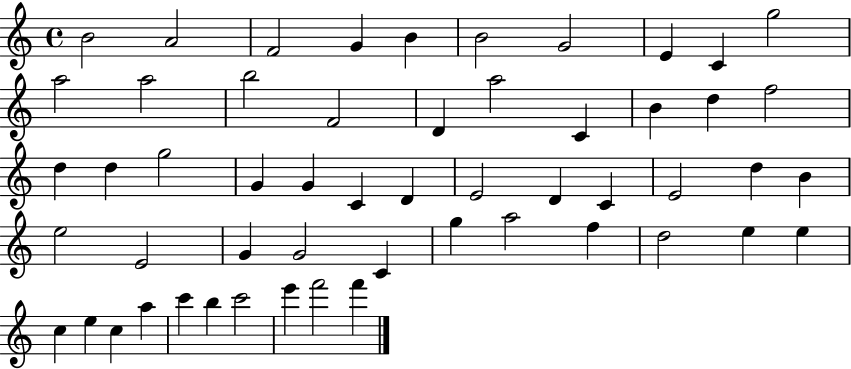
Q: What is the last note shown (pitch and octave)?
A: F6